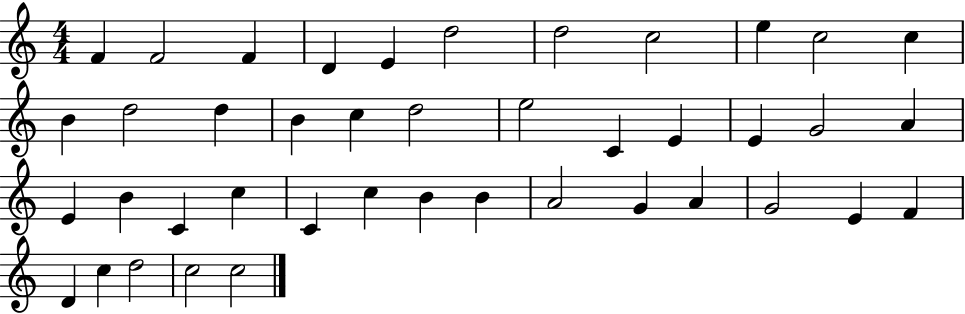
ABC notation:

X:1
T:
M:4/4
L:1/8
K:C
F2 F4 F2 | D2 E2 d4 | d4 c4 | e2 c4 c2 |
B2 d4 d2 | B2 c2 d4 | e4 C2 E2 | E2 G4 A2 |
E2 B2 C2 c2 | C2 c2 B2 B2 | A4 G2 A2 | G4 E2 F2 |
D2 c2 d4 | c4 c4 |]